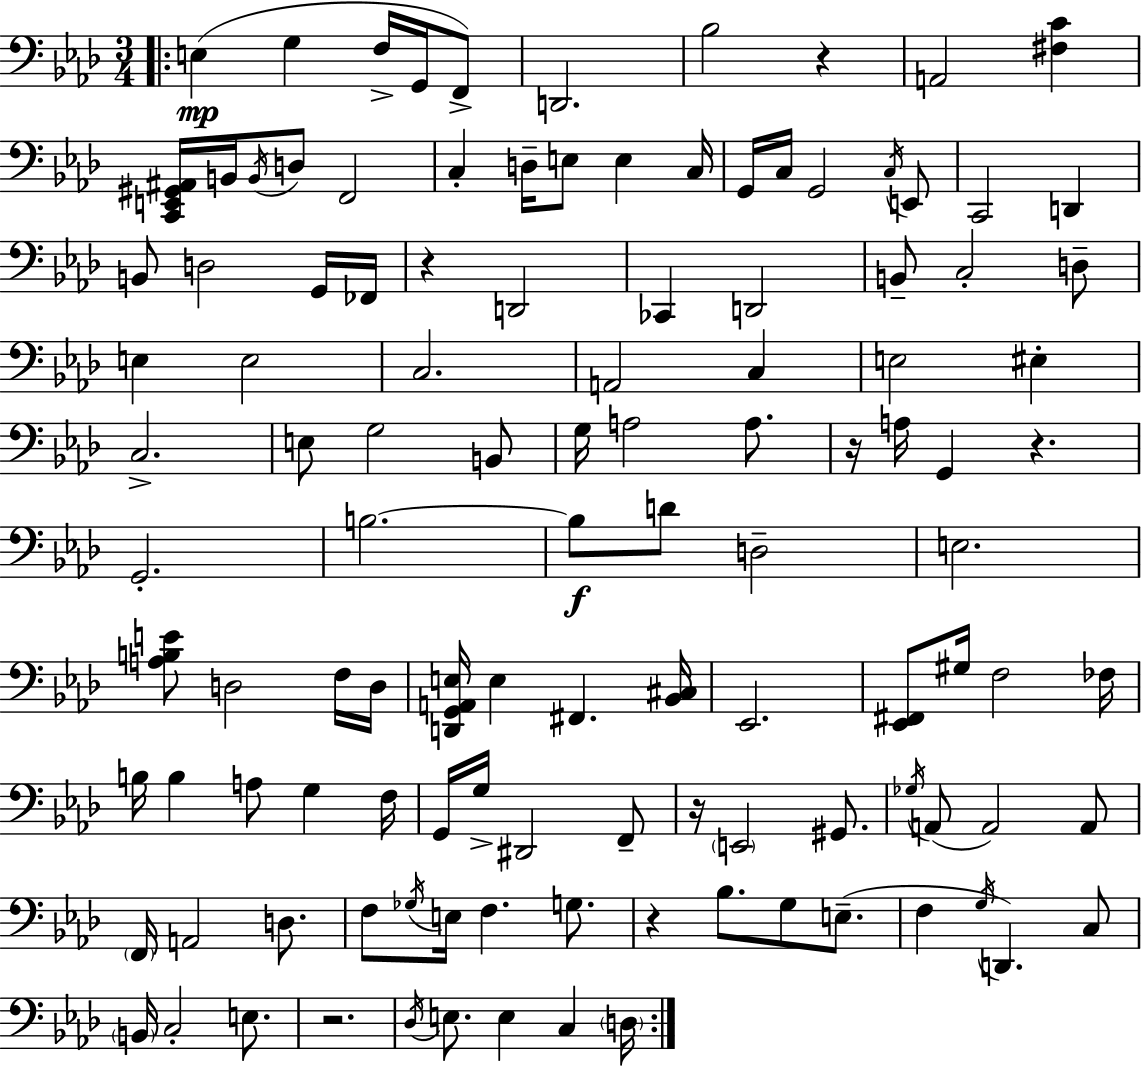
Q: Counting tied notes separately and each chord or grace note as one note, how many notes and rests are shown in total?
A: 116